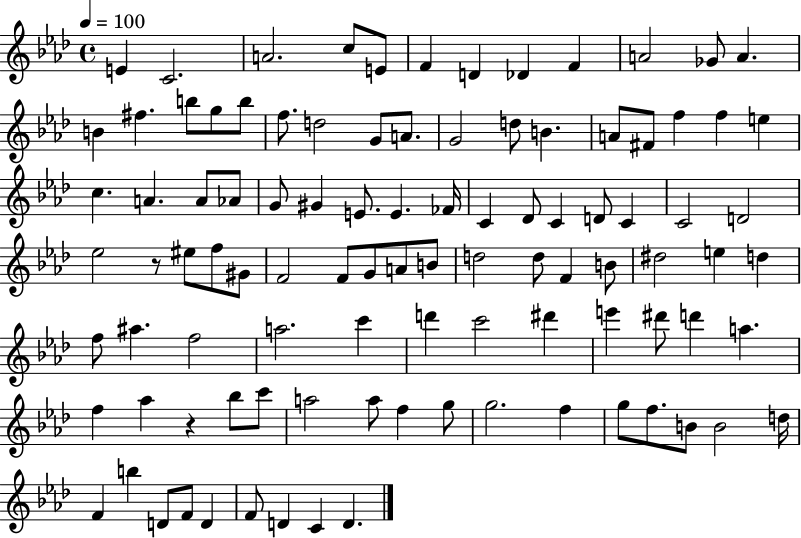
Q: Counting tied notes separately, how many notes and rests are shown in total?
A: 99